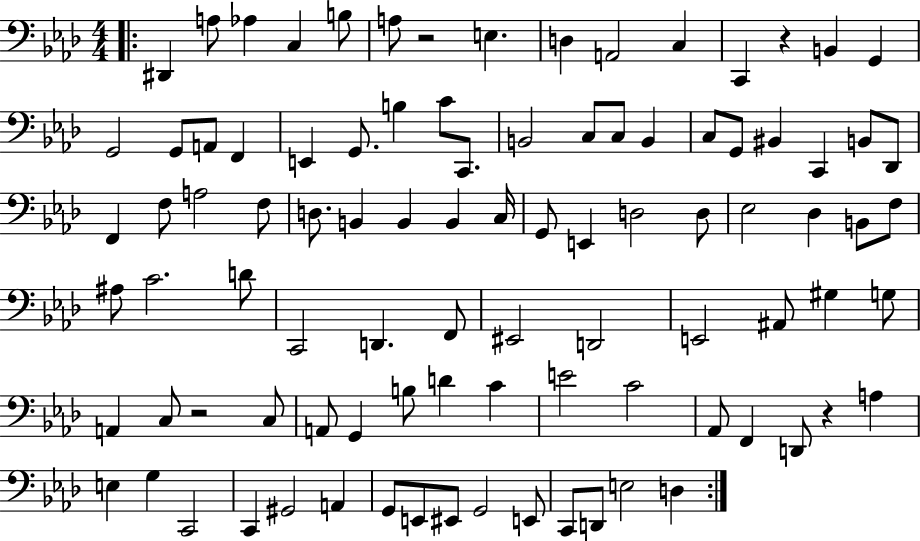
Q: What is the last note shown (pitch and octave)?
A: D3